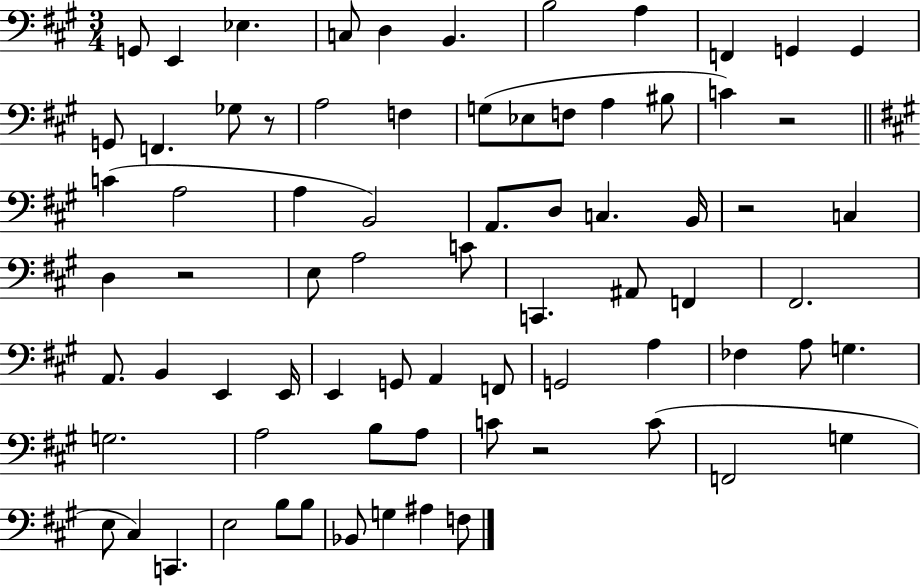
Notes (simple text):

G2/e E2/q Eb3/q. C3/e D3/q B2/q. B3/h A3/q F2/q G2/q G2/q G2/e F2/q. Gb3/e R/e A3/h F3/q G3/e Eb3/e F3/e A3/q B#3/e C4/q R/h C4/q A3/h A3/q B2/h A2/e. D3/e C3/q. B2/s R/h C3/q D3/q R/h E3/e A3/h C4/e C2/q. A#2/e F2/q F#2/h. A2/e. B2/q E2/q E2/s E2/q G2/e A2/q F2/e G2/h A3/q Fb3/q A3/e G3/q. G3/h. A3/h B3/e A3/e C4/e R/h C4/e F2/h G3/q E3/e C#3/q C2/q. E3/h B3/e B3/e Bb2/e G3/q A#3/q F3/e